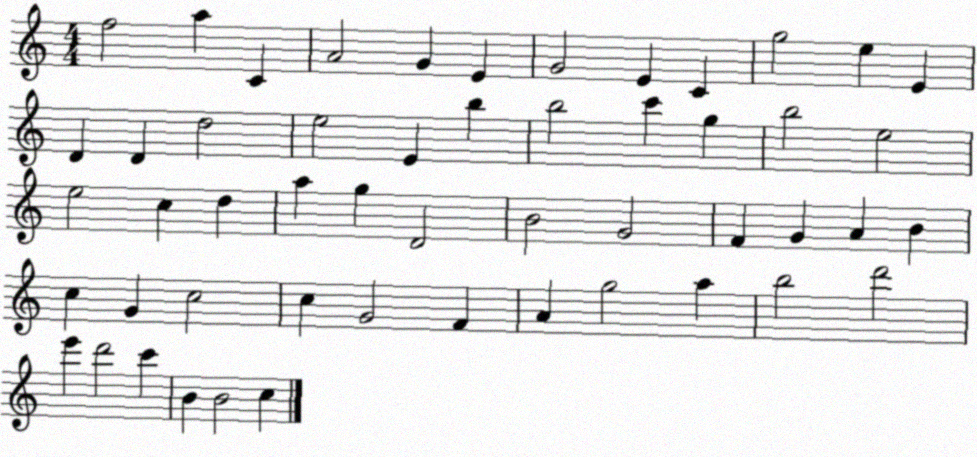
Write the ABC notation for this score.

X:1
T:
M:4/4
L:1/8
K:C
f4 a2 C2 | A4 G2 E2 | G4 E2 C2 | g4 e2 E2 |
D2 D2 d4 | e4 E2 b2 | b4 c'2 g2 | b4 e4 |
e4 c2 d2 | a2 g2 D4 | B4 G4 | F2 G2 A2 B2 |
c2 G2 c4 | c2 G4 F2 | A2 g4 a2 | b4 d'4 |
e'2 d'4 c'2 | B2 B4 c2 |]